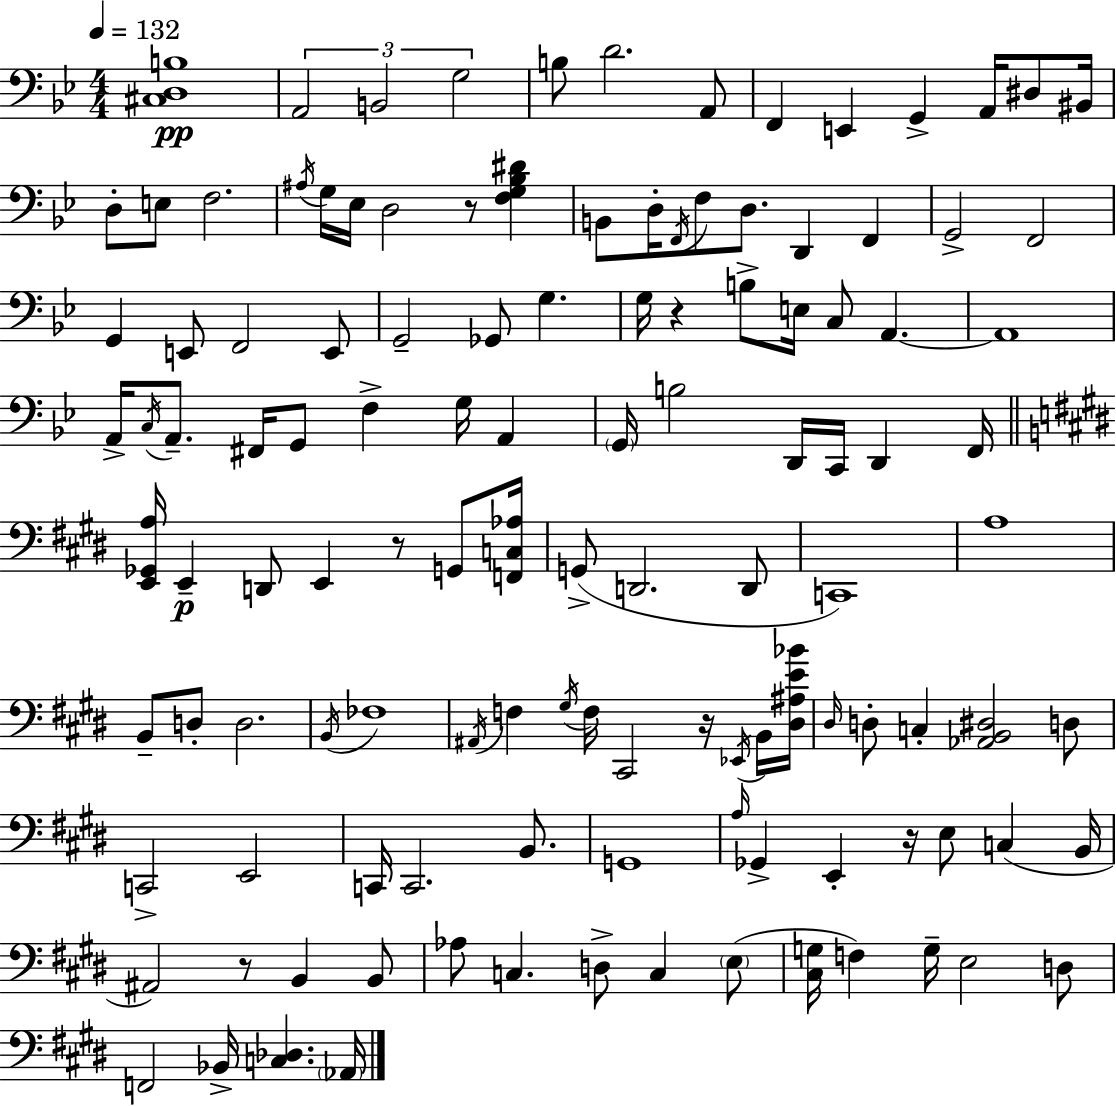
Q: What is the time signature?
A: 4/4